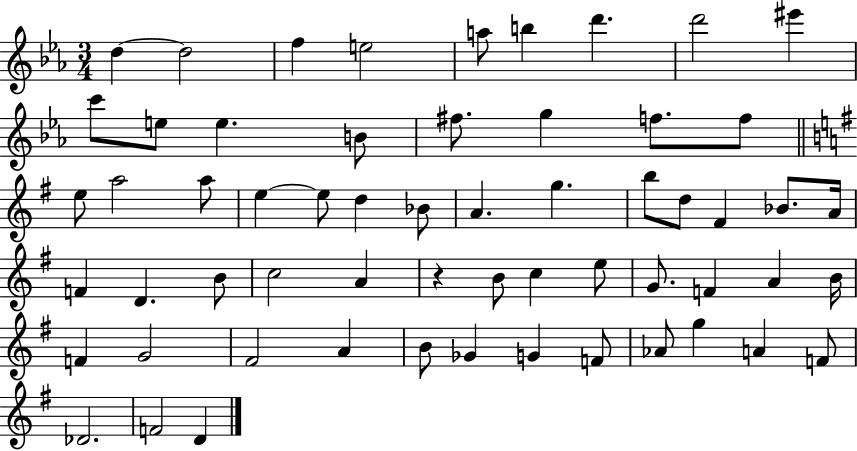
X:1
T:
M:3/4
L:1/8
K:Eb
d2- d4 | f2 =e4 | =a =b2 d'3 | d'4 ^e'2 |
c' =e =e3 =B | ^f3/2 g2 =f3/2 =f ||
K:G
e a4 a | e2- e d2 _B | A3 g3 | b d F2 _B3/2 A/2 |
=F2 D3 B | c4 A2 | z2 B c2 e | G3/2 =F2 A2 B/2 |
=F2 G4 | F4 A2 | B _G2 =G2 =F | _A g2 =A2 =F |
_D6 | =F4 D2 |]